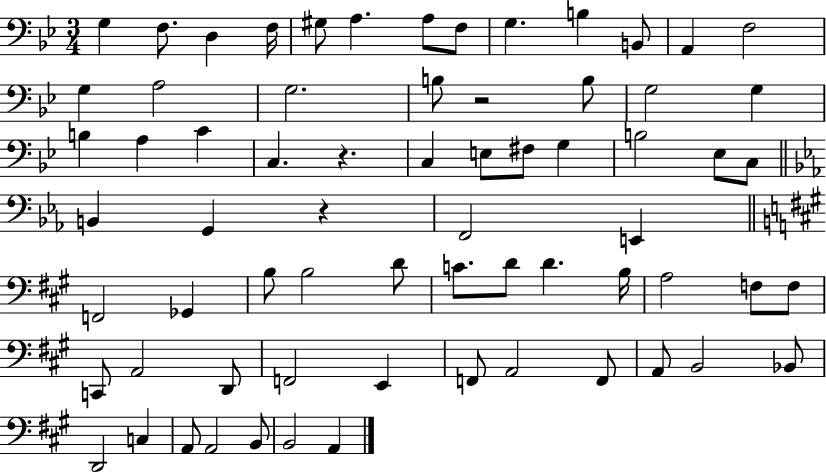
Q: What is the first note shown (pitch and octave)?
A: G3